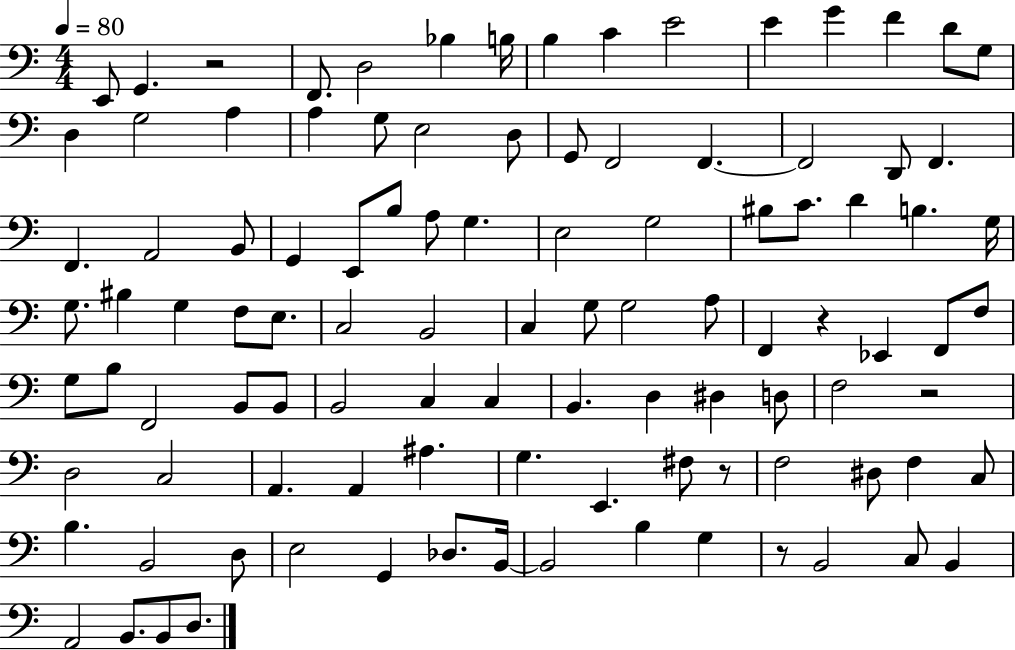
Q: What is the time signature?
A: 4/4